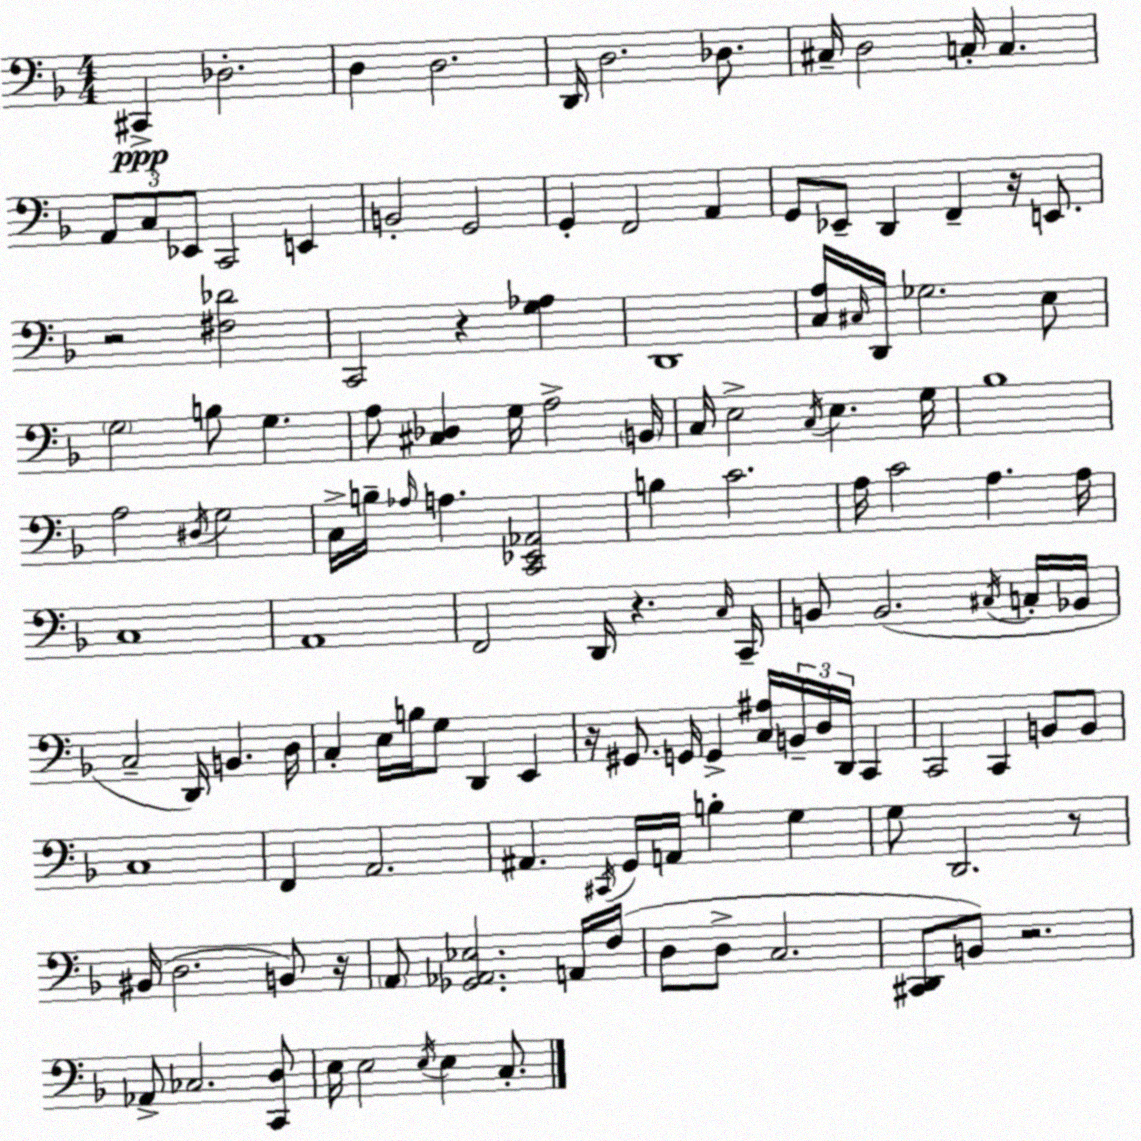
X:1
T:
M:4/4
L:1/8
K:F clef=bass
!ppp!!accent!^C,,2 ._D,6 | D,2 D,6 | D,,/2 D,6 _D,3/2 | !tenuto!^C,/2 D,4 .=C,/2 =C,3 |
(3A,, C, _E,, C,,4 =E,,2 | .=B,,4 G,,4 | .G,,2 F,,4 A,,2 | G,, !tenuto!_E,, D,,2 !tenuto!F,,2 z/2 =E,,3/2 |
z4 [^F,_D]4 | C,,4 z2 [G,_A,]2 | D,,8 | [C,A,]/2 {^C,/2} D,,/2 _G,6 E, |
G,4 =B, G,3 | A, [^C,_D,]2 G,/2 !accent!A,4 =B,,/2 | C,/2 !accent!E,4 {/C,/2} E,3 G,/2 | B,8 |
A,4 {/^D,/2} G,4 | !accent!C,/2 !tenuto!=B,/2 {_A,/2} =A,3 [C,,_E,,_A,,]4 | =B,2 C6 | A,/2 C4 A,3 A,/2 |
C,8 | A,,8 | F,,4 D,,/2 z3 {C,/2} !tenuto!C,,/2 | =B,, (=B,,6 {/^C,/2} .=C,/2 _B,,/2 |
!tenuto!C,4 D,,/2) =B,,3 D,/2 | .C,2 E,/2 =B,/2 G, D,,2 E,,2 | z/2 ^G,,3/2 =G,,/2 !accent!=G,,2 [C,^A,]/2 (3!tenuto!=B,,/2 D,/2 D,,/2 C,,2 | C,,4 C,,2 =B,, =B,, |
C,8 | F,,2 A,,6 | ^A,,3 {/^C,,/2} G,,/2 =A,,/2 .=B,2 G,2 | G, D,,6 z |
(^B,,/2 D,6 =B,,) z/2 | A,, [_G,,_A,,_E,]6 =A,,/2 (F,/2 | D, !accent!D, C,6 | [^C,,D,,] =B,,) z6 |
!accent!_A,, _C,6 [=C,,D,] | E,/2 E,4 {/E,/2} E,2 .C,3/2 |]